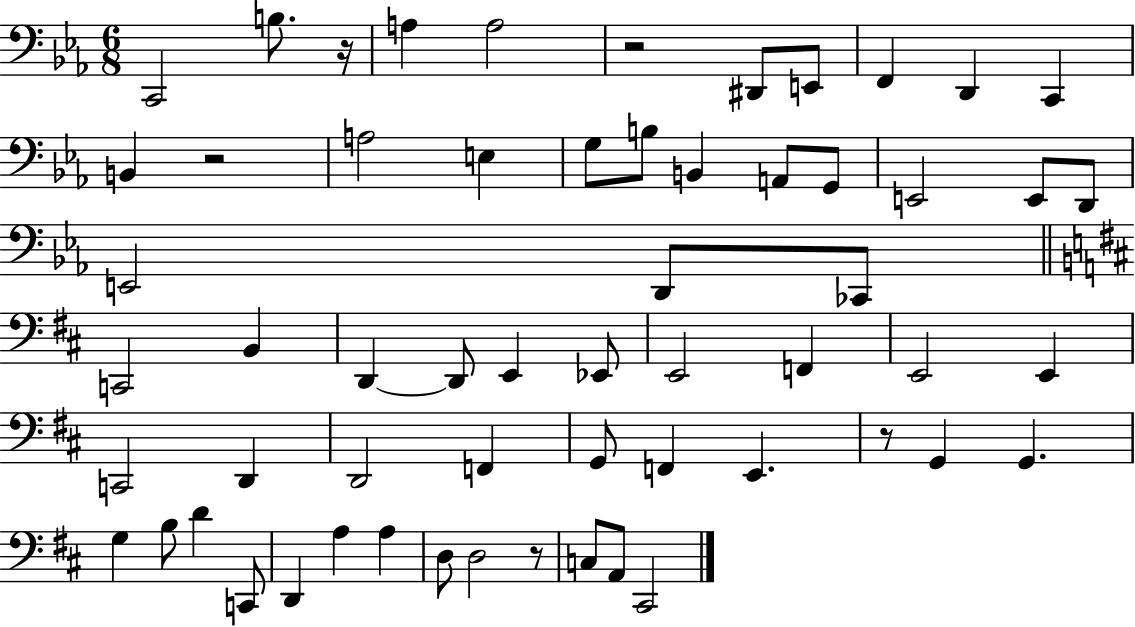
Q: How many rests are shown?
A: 5